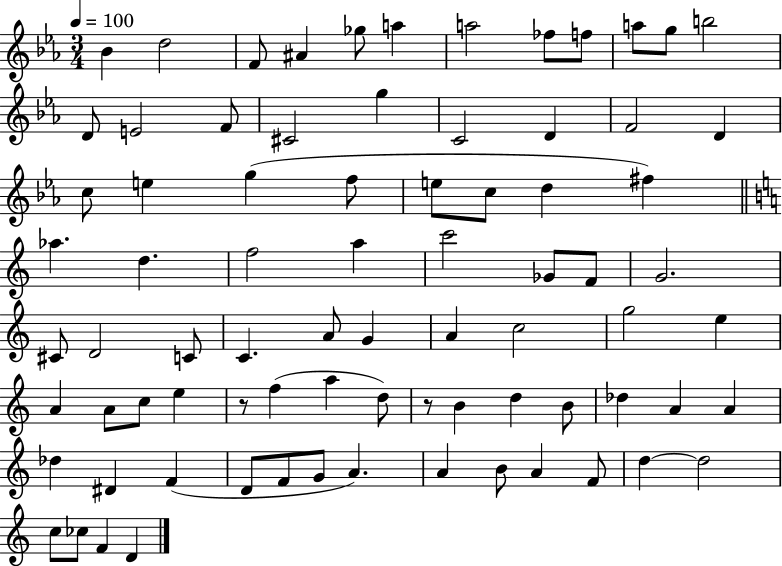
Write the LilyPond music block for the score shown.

{
  \clef treble
  \numericTimeSignature
  \time 3/4
  \key ees \major
  \tempo 4 = 100
  bes'4 d''2 | f'8 ais'4 ges''8 a''4 | a''2 fes''8 f''8 | a''8 g''8 b''2 | \break d'8 e'2 f'8 | cis'2 g''4 | c'2 d'4 | f'2 d'4 | \break c''8 e''4 g''4( f''8 | e''8 c''8 d''4 fis''4) | \bar "||" \break \key c \major aes''4. d''4. | f''2 a''4 | c'''2 ges'8 f'8 | g'2. | \break cis'8 d'2 c'8 | c'4. a'8 g'4 | a'4 c''2 | g''2 e''4 | \break a'4 a'8 c''8 e''4 | r8 f''4( a''4 d''8) | r8 b'4 d''4 b'8 | des''4 a'4 a'4 | \break des''4 dis'4 f'4( | d'8 f'8 g'8 a'4.) | a'4 b'8 a'4 f'8 | d''4~ d''2 | \break c''8 ces''8 f'4 d'4 | \bar "|."
}